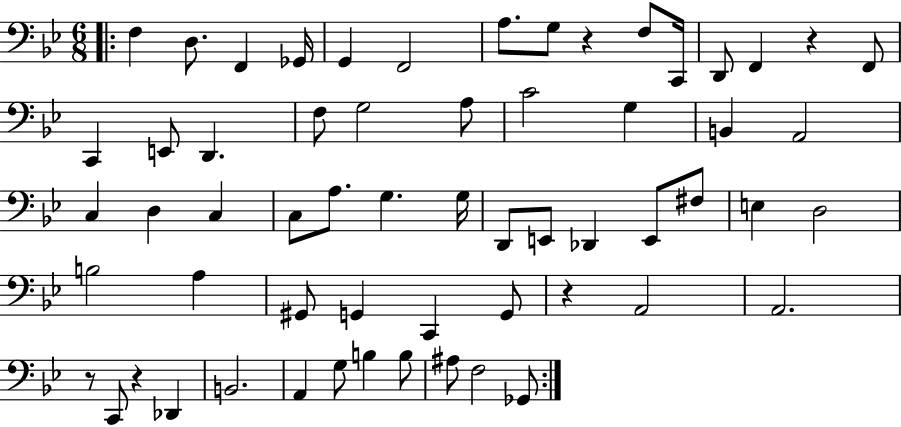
{
  \clef bass
  \numericTimeSignature
  \time 6/8
  \key bes \major
  \repeat volta 2 { \bar ".|:" f4 d8. f,4 ges,16 | g,4 f,2 | a8. g8 r4 f8 c,16 | d,8 f,4 r4 f,8 | \break c,4 e,8 d,4. | f8 g2 a8 | c'2 g4 | b,4 a,2 | \break c4 d4 c4 | c8 a8. g4. g16 | d,8 e,8 des,4 e,8 fis8 | e4 d2 | \break b2 a4 | gis,8 g,4 c,4 g,8 | r4 a,2 | a,2. | \break r8 c,8 r4 des,4 | b,2. | a,4 g8 b4 b8 | ais8 f2 ges,8 | \break }
}